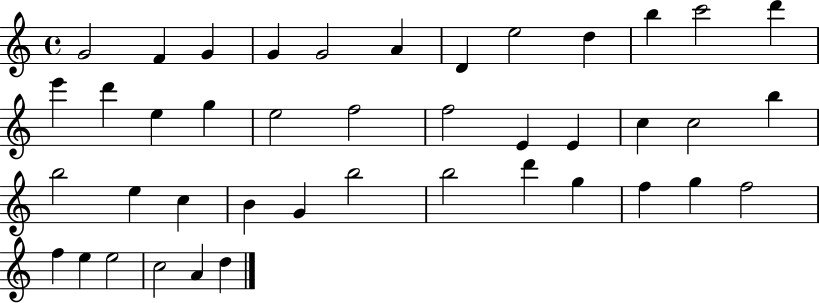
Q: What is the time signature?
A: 4/4